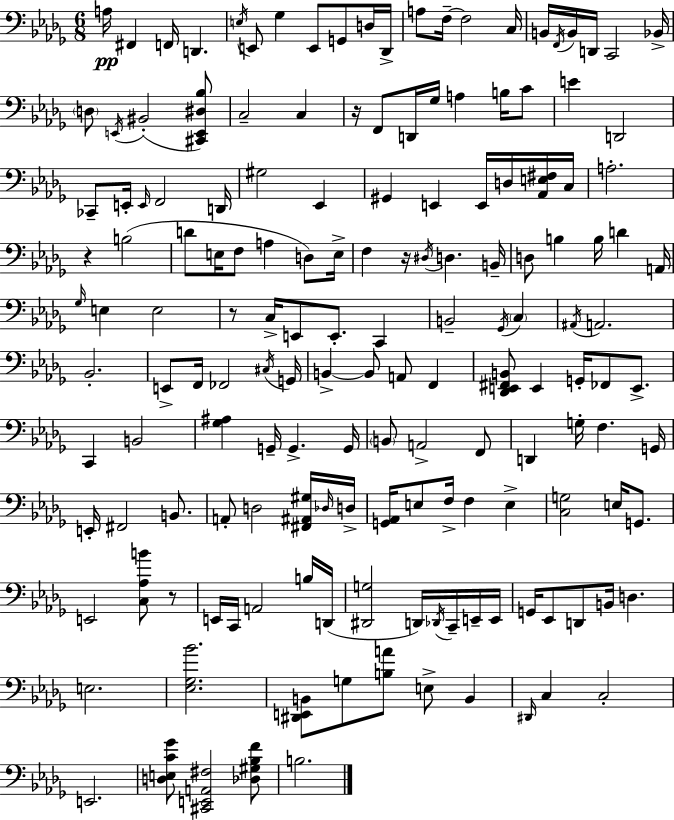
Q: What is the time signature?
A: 6/8